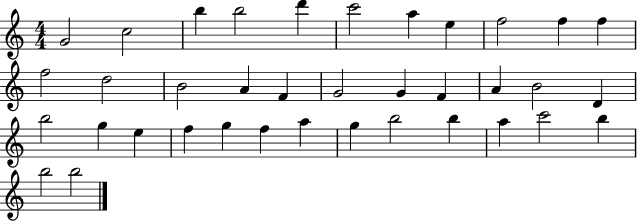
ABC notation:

X:1
T:
M:4/4
L:1/8
K:C
G4 c4 | b2 b4 d'2 | c'4 a2 e2 | f4 f2 f2 |
f4 d4 | B4 A2 F2 | G4 G2 F2 | A2 B4 D2 |
b4 g2 e2 | f2 g2 f2 a2 | g2 b4 b2 | a2 c'4 b2 |
b4 b4 |]